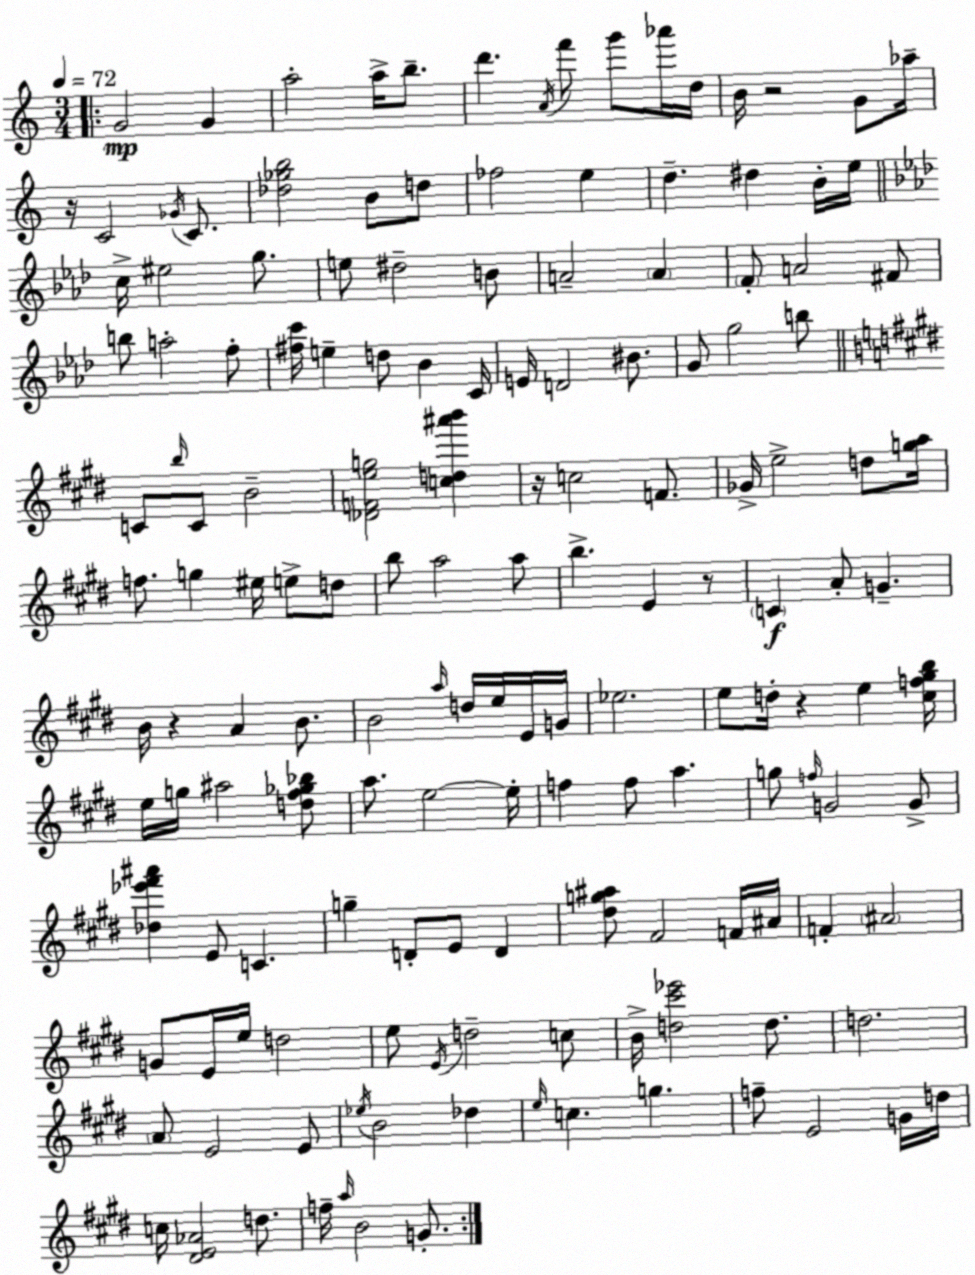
X:1
T:
M:3/4
L:1/8
Q:1/4=72
K:C
|: !mp!G4 G2 | .a4 !accent!a/2 !tenuto!b3/2 | d'3 {/A/2} f' g' _a'/2 d/2 | B/2 z4 G !tenuto!_a/2 |
z/2 C4 {/_G/2} C3/2 | [_d_gb]4 B =d | _f4 e2 | !tenuto!d3 ^d2 .B/2 e/2 ||
K:Ab
!accent!c/2 ^e4 g3/2 | =e !tenuto!^d4 =B | !tenuto!=A4 =A2 | .F =A4 ^F |
=b .=a4 .f | [^fc']/2 !tenuto!=e2 =d B2 C/2 | =E/2 =D4 ^B3/2 | G g4 =b ||
K:E
=C {b/2} =C !tenuto!B4 | [_D=Fe=g]4 [=c=d^a'b']2 | z/2 =c4 =F3/2 | !accent!_G/2 !accent!e4 =d [=ga]/2 |
=f3/2 =g2 ^e/2 !accent!=e =d | b a4 a | !accent!b3 E2 z | !f!=C2 .A !tenuto!=G3 |
B/2 z2 A2 B3/2 | B4 {a/2} =d/2 e/2 E/2 =G/2 | _e6 | e .=d/2 z2 e2 [c=fgb]/2 |
e/2 =g/2 ^a4 [=df_g_b] | a3/2 e4- .e/2 | =f2 =f a3 | =g {=f/2} =G4 !accent!=G |
[_d_e'f'^a']2 =E =C3 | !tenuto!=g2 .=D E =D2 | [d=g^a] F4 =F/2 ^A/2 | .=F2 ^A4 |
=G E/2 e/2 =d4 | e {/E/2} !tenuto!=d4 =c | !accent!B/2 [=dc'_e']4 =d3/2 | =d6 |
A E4 E | {/_e/2} B4 _d2 | {e/2} =c3 =g3 | !tenuto!=f E4 =G/2 =d/2 |
=c/2 [DE_A]4 =d3/2 | !tenuto!=f/2 {a/2} B4 .=G3/2 :|